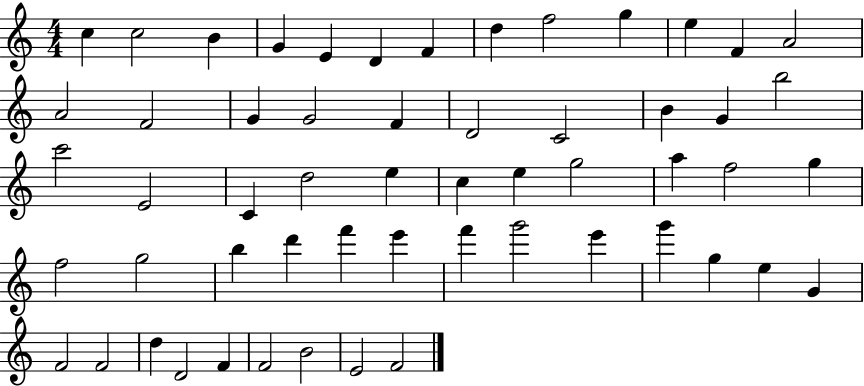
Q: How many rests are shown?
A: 0